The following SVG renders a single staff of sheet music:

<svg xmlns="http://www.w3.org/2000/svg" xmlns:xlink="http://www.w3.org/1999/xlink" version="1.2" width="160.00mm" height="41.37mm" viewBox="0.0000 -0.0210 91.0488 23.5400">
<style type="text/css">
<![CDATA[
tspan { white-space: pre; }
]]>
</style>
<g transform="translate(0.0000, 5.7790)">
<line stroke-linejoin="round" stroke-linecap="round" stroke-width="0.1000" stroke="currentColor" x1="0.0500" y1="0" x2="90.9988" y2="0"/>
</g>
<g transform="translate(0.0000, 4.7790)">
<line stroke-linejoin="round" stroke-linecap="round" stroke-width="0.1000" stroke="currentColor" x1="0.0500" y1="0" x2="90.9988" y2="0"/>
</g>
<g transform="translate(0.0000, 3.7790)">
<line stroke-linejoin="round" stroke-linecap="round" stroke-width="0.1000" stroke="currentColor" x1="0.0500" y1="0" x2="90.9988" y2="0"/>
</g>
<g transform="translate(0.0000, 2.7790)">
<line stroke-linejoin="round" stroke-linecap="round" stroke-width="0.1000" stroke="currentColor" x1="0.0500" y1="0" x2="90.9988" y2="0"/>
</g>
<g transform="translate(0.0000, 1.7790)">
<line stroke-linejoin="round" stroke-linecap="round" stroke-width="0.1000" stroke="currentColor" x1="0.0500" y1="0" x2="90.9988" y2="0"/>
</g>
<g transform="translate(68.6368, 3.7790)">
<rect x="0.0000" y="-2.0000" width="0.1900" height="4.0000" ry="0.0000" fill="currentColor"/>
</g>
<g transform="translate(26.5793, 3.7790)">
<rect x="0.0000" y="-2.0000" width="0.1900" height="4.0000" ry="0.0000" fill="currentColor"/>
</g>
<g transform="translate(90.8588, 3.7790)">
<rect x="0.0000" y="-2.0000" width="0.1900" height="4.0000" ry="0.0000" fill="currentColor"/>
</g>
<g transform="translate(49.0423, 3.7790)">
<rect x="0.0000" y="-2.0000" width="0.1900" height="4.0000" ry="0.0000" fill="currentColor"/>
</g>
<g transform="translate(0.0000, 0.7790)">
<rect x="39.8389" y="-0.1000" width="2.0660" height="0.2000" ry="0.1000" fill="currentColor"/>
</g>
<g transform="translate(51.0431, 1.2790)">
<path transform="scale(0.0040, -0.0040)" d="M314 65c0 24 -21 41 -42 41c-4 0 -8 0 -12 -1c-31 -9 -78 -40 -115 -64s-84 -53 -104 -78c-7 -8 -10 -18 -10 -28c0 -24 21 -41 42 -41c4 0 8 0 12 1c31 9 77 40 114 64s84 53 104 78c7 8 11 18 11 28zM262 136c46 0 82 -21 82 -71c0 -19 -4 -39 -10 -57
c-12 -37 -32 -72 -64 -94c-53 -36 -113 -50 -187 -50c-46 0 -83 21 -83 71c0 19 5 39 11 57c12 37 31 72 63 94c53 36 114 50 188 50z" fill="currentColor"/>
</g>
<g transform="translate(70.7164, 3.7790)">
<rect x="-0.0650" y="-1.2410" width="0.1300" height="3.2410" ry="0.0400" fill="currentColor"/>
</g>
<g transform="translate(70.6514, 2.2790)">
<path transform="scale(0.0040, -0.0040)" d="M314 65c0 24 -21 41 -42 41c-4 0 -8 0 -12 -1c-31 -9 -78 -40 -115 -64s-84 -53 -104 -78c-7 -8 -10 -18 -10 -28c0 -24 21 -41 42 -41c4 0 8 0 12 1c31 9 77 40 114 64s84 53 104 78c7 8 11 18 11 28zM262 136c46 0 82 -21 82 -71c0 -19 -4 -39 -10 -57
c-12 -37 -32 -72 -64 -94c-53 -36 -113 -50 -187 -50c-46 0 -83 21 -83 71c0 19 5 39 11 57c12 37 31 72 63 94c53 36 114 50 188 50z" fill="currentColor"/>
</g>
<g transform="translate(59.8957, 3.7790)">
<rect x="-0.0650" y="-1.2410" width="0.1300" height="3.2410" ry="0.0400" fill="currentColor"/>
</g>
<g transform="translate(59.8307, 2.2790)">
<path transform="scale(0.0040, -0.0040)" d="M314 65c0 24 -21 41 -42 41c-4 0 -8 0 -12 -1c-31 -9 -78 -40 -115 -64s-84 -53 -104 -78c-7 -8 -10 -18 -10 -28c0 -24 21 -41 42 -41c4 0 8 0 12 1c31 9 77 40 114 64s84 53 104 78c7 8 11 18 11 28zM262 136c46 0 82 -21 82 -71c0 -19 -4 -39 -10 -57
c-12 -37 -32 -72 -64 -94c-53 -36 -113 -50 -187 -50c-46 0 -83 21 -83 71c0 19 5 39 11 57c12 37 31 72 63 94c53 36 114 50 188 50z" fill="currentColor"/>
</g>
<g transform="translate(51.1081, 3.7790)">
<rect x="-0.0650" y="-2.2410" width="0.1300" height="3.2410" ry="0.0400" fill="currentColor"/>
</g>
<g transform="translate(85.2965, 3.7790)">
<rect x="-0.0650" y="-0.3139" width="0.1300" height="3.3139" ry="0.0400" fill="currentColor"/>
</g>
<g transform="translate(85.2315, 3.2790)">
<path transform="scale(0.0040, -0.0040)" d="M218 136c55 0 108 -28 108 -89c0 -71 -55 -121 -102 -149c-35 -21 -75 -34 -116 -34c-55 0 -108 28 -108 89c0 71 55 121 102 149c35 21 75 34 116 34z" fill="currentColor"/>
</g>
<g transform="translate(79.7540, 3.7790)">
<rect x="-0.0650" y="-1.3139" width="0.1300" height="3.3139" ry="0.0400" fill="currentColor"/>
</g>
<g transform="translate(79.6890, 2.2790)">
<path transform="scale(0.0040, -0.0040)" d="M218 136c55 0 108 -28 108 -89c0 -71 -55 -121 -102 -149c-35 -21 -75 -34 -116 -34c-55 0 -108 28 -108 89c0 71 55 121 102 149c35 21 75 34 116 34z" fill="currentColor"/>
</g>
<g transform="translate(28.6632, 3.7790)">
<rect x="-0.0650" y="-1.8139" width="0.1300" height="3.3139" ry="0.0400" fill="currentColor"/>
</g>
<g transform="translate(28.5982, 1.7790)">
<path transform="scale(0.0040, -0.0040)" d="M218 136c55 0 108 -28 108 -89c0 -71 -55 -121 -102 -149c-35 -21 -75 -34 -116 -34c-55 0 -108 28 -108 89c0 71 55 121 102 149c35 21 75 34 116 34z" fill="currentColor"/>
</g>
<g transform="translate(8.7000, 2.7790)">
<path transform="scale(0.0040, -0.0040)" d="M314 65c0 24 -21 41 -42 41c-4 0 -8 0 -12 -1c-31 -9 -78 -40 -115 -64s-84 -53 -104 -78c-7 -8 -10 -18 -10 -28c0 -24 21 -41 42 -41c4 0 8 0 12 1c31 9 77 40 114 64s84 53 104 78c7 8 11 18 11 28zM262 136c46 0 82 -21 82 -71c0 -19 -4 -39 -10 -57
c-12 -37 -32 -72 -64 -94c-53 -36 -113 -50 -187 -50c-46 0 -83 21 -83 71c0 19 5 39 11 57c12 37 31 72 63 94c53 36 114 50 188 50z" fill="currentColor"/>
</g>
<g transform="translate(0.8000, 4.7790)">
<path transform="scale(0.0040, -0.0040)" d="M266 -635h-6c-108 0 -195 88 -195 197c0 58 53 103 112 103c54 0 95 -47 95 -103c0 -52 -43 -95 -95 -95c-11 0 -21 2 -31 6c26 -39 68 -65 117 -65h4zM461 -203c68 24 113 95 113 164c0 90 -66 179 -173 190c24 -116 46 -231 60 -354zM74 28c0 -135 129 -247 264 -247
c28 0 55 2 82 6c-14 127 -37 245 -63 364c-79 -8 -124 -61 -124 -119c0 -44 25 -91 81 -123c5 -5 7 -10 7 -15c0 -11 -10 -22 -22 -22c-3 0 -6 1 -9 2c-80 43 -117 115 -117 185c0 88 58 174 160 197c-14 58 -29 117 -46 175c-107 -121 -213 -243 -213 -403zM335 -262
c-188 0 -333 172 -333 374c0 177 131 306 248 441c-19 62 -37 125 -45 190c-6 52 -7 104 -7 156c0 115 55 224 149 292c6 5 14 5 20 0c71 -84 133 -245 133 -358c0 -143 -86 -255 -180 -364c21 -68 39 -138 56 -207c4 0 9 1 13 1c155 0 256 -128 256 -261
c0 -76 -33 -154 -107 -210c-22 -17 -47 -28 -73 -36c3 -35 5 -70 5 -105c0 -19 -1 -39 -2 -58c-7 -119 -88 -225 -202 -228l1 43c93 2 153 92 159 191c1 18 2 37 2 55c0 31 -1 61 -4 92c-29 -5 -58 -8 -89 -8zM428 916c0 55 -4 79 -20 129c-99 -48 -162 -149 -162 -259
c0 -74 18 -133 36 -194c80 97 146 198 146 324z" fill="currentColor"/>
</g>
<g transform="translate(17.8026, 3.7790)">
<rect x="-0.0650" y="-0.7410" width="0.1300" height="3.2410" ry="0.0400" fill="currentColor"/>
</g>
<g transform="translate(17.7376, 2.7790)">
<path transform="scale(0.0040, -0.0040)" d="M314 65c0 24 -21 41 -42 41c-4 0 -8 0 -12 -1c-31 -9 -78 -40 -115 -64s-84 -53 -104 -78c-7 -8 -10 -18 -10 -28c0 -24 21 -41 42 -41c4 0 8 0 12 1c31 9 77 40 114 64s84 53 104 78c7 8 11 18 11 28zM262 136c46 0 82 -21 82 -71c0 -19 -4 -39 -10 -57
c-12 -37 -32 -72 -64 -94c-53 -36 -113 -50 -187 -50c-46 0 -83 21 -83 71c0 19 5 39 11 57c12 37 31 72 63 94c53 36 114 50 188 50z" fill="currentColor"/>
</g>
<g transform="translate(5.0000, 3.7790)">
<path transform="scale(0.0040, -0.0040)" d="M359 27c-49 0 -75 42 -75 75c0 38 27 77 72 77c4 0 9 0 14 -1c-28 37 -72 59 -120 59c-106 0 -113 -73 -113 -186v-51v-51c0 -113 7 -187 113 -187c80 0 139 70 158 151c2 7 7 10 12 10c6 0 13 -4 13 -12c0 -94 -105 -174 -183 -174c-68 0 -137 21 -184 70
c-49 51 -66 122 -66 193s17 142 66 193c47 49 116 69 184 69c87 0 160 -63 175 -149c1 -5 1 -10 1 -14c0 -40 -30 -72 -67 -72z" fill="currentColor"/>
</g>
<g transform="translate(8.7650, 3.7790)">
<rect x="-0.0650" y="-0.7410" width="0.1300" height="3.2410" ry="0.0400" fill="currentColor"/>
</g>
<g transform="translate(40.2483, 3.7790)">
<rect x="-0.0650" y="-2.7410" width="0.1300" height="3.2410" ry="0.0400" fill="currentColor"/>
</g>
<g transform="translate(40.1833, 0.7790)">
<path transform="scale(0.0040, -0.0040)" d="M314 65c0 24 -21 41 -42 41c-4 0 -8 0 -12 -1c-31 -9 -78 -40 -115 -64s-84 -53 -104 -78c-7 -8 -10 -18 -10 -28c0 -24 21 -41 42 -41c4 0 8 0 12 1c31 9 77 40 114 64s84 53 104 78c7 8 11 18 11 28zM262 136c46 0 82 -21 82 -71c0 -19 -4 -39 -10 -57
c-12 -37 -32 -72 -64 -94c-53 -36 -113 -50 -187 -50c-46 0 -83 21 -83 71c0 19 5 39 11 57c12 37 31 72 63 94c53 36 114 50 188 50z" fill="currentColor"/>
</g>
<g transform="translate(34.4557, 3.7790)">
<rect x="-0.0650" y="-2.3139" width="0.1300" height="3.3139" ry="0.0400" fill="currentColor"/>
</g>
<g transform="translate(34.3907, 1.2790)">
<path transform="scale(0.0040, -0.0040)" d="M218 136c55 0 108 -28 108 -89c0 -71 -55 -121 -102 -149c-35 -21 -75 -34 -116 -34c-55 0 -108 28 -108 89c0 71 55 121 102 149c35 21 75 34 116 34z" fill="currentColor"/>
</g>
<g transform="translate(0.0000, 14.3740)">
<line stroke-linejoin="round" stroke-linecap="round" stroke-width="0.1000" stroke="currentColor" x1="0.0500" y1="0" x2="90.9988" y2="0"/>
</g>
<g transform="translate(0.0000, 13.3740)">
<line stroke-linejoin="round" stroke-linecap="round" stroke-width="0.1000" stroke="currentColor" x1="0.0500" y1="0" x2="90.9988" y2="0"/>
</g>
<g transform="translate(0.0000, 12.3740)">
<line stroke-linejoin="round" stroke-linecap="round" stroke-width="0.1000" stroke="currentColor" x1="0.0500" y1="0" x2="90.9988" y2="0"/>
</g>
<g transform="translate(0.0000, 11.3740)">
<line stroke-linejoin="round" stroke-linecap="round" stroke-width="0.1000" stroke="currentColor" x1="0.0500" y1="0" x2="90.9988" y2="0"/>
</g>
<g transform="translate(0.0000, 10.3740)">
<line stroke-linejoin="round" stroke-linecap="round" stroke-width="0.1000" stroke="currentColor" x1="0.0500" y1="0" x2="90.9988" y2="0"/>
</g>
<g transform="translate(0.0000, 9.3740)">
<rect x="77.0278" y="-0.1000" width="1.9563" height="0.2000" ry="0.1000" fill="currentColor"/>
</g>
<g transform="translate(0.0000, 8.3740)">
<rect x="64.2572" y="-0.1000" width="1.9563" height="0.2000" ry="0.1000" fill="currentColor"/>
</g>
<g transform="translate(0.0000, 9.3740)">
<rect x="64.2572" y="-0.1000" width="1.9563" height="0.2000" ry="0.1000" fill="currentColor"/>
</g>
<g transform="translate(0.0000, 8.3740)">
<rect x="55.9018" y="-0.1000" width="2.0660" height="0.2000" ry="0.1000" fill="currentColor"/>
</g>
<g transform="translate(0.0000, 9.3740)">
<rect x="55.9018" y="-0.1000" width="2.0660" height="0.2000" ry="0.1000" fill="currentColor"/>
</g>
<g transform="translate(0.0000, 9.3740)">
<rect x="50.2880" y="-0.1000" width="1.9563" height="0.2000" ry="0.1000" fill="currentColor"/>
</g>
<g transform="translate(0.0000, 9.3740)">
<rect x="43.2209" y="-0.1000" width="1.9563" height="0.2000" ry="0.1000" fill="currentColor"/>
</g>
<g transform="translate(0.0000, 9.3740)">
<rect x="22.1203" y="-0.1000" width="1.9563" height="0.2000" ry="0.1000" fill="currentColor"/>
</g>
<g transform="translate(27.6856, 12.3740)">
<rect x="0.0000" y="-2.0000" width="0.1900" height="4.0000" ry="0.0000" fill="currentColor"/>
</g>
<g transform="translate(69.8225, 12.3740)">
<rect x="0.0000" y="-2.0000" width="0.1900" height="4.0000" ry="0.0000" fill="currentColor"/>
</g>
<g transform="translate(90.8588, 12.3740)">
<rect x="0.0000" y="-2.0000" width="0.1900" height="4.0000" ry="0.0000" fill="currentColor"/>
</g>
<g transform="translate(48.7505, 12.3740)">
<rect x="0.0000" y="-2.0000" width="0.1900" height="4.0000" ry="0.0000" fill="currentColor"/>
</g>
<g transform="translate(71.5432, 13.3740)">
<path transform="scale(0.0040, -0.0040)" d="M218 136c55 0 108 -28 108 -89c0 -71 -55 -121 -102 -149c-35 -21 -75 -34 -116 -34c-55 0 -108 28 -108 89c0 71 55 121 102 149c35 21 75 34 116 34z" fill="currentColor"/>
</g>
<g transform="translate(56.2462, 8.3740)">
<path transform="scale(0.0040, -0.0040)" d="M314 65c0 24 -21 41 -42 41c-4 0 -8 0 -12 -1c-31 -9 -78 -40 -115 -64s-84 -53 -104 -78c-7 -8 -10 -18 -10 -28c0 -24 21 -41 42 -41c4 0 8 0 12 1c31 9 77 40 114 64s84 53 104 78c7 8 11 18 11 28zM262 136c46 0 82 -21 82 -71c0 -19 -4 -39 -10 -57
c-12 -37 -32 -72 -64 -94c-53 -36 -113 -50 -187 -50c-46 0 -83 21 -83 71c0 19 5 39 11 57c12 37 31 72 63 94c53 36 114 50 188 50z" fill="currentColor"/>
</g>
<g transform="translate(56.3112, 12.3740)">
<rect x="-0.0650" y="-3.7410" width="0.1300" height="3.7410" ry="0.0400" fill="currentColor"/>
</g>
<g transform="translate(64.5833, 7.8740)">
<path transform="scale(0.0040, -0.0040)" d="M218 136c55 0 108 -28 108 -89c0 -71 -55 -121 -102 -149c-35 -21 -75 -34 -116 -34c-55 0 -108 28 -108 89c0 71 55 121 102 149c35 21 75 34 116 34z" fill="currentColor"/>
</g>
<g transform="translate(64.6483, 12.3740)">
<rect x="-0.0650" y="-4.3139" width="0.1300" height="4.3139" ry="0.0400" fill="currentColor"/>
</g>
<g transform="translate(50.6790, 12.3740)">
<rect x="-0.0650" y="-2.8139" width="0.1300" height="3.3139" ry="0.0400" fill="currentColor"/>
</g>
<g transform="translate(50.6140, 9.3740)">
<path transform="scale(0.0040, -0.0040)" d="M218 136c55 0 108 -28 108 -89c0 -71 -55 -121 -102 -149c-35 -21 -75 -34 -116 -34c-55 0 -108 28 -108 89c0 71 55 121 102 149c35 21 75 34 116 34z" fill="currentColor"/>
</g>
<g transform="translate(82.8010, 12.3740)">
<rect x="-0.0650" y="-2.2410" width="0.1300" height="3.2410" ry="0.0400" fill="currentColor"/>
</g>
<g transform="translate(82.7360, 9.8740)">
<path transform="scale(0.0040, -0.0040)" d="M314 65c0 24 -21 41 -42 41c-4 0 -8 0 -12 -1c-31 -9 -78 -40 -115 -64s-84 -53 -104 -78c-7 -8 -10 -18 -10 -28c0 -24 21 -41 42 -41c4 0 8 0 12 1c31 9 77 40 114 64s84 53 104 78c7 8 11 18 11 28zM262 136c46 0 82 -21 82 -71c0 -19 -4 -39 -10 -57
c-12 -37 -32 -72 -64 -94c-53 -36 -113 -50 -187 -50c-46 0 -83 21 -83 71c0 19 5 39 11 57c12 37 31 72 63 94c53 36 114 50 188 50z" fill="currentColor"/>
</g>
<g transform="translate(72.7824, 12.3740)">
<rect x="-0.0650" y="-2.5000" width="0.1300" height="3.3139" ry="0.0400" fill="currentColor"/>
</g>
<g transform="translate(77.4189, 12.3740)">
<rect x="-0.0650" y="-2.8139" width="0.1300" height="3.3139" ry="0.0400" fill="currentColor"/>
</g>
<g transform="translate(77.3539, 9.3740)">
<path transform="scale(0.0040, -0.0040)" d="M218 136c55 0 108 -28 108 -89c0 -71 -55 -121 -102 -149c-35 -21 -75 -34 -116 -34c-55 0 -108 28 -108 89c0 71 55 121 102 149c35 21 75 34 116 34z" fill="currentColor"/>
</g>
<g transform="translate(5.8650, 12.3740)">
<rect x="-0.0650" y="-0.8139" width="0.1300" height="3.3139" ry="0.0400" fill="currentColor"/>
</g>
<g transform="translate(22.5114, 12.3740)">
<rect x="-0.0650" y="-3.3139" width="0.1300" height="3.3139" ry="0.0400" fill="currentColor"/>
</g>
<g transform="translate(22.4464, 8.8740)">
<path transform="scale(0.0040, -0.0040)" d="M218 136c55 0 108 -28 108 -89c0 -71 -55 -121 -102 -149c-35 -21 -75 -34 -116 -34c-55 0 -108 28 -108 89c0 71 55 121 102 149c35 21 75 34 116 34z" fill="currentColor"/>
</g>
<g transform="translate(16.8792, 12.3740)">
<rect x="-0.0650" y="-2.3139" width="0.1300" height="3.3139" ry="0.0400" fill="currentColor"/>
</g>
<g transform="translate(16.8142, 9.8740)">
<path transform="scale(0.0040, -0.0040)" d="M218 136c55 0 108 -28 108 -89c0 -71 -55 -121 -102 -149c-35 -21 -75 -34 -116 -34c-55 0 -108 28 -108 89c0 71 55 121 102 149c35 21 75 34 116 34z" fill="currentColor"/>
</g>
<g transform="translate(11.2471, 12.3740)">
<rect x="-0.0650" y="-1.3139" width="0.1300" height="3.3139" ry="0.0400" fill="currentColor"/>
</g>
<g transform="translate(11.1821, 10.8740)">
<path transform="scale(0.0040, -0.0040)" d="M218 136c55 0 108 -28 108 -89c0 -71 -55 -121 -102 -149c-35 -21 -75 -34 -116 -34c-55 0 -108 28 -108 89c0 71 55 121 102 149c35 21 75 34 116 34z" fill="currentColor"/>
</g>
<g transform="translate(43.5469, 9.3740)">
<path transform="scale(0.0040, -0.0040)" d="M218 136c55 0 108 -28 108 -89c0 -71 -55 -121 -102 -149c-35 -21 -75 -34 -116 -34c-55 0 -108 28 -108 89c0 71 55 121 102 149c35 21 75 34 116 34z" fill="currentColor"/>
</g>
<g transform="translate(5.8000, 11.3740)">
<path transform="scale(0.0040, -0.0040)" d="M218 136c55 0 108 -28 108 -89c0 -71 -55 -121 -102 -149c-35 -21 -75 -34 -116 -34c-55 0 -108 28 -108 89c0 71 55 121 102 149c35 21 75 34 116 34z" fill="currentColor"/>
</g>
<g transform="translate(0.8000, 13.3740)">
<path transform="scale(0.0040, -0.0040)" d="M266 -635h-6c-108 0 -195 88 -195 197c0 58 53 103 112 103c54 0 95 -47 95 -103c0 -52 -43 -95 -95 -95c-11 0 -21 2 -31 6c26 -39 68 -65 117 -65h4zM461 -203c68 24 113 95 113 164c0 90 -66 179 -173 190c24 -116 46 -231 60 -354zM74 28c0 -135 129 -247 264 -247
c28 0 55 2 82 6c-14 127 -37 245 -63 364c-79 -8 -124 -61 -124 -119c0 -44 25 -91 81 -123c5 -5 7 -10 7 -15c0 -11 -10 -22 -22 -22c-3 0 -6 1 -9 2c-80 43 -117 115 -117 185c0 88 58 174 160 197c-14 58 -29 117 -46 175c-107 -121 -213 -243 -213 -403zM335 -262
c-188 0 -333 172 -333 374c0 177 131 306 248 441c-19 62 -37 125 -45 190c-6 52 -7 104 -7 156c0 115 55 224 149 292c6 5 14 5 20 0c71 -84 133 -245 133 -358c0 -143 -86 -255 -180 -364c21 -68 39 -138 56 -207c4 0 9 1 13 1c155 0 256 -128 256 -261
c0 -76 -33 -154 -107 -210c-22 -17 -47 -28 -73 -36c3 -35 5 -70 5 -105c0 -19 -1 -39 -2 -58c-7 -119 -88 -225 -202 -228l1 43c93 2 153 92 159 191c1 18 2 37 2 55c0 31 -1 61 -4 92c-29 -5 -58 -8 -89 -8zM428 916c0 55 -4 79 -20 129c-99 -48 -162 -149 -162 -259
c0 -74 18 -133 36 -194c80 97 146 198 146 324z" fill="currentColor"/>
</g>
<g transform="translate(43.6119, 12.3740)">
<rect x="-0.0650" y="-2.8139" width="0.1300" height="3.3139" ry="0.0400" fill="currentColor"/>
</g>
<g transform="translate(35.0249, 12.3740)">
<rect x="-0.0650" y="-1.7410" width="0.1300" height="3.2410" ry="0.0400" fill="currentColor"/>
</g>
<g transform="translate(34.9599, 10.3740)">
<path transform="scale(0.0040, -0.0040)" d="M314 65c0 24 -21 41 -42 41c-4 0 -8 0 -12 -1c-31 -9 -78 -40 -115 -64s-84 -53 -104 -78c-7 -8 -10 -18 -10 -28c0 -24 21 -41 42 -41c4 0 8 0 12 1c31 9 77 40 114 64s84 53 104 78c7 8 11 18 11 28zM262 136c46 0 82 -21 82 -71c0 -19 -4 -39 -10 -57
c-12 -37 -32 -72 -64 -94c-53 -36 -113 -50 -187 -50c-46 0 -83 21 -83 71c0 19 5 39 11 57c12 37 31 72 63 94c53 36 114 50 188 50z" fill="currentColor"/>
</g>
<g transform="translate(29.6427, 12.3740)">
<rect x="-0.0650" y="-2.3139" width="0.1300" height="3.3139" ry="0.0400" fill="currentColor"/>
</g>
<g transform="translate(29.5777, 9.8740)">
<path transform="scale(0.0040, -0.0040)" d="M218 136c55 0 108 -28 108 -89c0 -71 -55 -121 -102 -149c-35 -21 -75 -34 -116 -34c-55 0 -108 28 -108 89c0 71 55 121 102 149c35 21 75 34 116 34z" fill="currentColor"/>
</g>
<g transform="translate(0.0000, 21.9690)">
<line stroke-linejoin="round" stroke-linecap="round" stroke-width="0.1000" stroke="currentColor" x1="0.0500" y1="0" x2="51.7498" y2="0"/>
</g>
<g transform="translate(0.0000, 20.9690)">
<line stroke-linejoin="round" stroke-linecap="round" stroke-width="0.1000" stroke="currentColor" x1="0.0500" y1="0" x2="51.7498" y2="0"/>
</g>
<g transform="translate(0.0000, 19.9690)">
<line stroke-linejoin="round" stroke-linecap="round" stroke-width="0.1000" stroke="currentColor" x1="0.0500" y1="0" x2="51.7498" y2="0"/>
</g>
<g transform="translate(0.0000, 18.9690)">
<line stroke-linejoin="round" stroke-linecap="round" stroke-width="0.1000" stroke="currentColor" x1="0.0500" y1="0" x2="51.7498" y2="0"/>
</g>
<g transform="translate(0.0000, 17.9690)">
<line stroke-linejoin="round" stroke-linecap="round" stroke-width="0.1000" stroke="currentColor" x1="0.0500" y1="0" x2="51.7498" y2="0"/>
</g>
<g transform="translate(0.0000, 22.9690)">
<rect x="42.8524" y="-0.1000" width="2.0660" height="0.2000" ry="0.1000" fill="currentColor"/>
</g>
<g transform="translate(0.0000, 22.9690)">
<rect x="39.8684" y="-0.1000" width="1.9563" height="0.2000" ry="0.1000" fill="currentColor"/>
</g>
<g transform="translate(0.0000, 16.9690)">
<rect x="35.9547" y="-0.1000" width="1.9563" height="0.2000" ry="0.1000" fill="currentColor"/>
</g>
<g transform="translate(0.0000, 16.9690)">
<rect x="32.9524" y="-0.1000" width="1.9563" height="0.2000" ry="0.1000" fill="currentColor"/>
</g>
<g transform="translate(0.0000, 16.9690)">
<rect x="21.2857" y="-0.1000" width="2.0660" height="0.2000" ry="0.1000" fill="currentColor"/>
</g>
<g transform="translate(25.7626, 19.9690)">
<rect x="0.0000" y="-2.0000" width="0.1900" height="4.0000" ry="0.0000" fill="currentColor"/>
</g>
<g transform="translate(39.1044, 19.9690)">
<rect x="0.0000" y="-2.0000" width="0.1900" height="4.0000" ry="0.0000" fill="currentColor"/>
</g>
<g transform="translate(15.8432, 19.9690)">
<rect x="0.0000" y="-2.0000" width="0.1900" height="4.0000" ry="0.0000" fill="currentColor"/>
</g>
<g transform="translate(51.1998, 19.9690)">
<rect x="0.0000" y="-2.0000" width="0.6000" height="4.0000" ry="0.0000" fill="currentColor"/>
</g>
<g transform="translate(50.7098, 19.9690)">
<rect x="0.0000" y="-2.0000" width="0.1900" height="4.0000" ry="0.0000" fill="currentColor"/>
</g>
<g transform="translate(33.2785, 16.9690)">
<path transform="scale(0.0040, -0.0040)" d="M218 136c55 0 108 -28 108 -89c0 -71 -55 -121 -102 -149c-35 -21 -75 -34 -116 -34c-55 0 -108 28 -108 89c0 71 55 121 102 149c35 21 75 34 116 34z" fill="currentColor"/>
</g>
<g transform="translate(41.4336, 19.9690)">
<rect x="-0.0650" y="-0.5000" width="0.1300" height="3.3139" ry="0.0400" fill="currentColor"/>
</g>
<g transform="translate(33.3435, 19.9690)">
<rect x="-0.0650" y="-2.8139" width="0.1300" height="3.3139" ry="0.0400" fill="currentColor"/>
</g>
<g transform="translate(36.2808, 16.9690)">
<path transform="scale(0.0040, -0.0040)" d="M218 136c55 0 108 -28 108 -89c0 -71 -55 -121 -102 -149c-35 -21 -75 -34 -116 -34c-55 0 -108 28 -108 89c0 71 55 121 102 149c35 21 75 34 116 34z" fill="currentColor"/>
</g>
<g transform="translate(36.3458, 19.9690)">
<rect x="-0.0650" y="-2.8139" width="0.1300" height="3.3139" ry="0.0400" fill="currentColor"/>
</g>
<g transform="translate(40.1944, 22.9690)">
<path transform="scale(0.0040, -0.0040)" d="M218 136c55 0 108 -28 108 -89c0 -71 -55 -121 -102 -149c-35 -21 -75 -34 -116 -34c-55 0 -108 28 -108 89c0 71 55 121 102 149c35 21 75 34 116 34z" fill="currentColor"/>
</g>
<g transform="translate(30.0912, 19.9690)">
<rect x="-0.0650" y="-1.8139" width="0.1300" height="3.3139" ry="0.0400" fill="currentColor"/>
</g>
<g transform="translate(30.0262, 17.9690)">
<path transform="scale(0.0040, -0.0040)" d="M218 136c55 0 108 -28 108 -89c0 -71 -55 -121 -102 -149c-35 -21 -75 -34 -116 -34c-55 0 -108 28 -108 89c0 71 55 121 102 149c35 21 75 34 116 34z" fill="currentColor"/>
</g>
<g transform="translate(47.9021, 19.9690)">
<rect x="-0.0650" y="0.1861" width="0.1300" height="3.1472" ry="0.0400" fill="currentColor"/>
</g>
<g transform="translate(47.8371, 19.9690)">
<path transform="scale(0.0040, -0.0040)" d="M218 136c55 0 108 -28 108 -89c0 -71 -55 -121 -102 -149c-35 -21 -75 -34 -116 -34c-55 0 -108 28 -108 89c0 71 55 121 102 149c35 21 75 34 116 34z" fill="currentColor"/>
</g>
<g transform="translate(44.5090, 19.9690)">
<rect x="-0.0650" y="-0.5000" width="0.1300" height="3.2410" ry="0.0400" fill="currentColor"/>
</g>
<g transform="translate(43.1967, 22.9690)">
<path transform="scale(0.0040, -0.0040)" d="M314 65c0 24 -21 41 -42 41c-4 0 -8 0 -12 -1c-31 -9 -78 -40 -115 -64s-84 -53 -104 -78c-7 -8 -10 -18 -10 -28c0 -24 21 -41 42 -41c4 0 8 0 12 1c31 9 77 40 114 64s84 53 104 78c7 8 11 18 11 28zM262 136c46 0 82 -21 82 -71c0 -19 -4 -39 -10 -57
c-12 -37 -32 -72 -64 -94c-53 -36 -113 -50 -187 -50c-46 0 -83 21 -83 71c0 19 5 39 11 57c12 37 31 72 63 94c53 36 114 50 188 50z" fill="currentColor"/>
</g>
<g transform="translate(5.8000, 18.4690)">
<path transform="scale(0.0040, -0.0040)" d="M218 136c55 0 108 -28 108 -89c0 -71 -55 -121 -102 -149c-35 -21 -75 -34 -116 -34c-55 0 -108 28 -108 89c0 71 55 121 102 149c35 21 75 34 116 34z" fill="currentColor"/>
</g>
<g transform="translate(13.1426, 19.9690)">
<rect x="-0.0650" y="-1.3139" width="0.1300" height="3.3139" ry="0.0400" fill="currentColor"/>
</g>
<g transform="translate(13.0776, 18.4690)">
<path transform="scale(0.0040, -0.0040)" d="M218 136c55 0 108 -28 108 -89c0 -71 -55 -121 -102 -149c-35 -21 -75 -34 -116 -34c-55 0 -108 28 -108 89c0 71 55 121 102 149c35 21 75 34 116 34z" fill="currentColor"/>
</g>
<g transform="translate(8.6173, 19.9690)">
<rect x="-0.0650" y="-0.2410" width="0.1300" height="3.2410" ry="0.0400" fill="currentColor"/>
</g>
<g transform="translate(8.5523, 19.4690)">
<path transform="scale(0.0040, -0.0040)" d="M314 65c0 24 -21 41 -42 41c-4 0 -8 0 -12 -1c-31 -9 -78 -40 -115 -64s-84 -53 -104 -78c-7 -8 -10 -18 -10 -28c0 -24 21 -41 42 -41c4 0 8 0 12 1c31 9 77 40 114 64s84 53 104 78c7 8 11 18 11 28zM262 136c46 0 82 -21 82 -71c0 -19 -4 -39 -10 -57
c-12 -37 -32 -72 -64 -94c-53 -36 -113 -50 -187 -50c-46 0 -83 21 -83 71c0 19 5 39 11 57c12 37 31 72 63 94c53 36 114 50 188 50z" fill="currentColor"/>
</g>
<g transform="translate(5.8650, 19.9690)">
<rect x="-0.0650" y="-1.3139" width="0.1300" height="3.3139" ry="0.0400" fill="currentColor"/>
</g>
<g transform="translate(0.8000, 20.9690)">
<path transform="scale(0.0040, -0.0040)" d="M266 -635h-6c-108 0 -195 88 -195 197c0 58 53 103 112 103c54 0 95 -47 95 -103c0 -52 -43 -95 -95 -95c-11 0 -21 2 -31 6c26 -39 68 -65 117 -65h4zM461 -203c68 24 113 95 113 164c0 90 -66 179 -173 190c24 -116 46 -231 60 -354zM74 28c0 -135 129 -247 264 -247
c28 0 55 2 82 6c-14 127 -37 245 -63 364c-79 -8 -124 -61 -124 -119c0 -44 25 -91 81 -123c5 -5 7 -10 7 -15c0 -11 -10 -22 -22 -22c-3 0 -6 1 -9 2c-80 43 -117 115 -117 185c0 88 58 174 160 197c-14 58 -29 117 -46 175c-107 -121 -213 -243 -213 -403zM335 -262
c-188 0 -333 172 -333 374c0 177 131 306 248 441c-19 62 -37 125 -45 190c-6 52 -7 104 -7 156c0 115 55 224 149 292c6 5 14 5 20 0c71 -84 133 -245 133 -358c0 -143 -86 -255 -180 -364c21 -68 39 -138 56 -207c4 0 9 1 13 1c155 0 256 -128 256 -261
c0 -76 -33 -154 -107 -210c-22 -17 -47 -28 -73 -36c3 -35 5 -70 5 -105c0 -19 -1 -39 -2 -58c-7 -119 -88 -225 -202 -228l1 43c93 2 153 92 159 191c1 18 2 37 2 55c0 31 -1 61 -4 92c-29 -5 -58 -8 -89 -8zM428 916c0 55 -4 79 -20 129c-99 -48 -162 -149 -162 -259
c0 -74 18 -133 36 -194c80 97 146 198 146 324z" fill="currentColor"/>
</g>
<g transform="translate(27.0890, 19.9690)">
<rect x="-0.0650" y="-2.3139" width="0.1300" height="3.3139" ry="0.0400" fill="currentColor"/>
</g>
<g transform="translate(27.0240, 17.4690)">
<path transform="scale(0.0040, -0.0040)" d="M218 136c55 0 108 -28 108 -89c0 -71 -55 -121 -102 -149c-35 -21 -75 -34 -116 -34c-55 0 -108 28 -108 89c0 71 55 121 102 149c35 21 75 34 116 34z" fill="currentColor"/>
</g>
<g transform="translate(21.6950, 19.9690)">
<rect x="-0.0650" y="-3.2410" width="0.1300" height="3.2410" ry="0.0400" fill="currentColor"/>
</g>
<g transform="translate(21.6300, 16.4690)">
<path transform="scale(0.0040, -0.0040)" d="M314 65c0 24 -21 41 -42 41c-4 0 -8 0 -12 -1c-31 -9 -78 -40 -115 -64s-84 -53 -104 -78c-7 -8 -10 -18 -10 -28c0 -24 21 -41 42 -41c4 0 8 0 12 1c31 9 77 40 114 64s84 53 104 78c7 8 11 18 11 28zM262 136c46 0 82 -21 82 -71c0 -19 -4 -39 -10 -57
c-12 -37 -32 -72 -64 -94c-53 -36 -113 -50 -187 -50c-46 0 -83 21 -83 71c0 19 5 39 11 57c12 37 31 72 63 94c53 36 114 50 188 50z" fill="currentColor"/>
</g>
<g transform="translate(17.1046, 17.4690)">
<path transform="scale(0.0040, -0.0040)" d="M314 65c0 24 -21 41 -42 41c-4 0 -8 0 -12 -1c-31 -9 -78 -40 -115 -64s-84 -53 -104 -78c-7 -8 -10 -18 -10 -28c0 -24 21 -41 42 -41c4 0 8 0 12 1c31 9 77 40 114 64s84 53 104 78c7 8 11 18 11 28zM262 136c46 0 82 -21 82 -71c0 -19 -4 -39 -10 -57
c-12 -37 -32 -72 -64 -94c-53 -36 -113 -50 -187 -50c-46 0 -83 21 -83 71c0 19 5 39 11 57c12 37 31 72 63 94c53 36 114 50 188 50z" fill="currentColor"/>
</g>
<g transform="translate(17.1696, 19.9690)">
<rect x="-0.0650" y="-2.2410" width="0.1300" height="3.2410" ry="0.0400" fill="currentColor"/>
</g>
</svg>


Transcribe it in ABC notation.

X:1
T:
M:C
L:1/8
K:C
d4 d4 | f2 g2 a4 | g4 e4 | e4 e2 c2 |
d2 e2 g2 b2 | g2 f4 a2 | a2 c'4 d'2 | G2 a2 g4 |
e2 c4 e2 | g4 b4 | g2 f2 a2 a2 | C2 C4 B2 |]